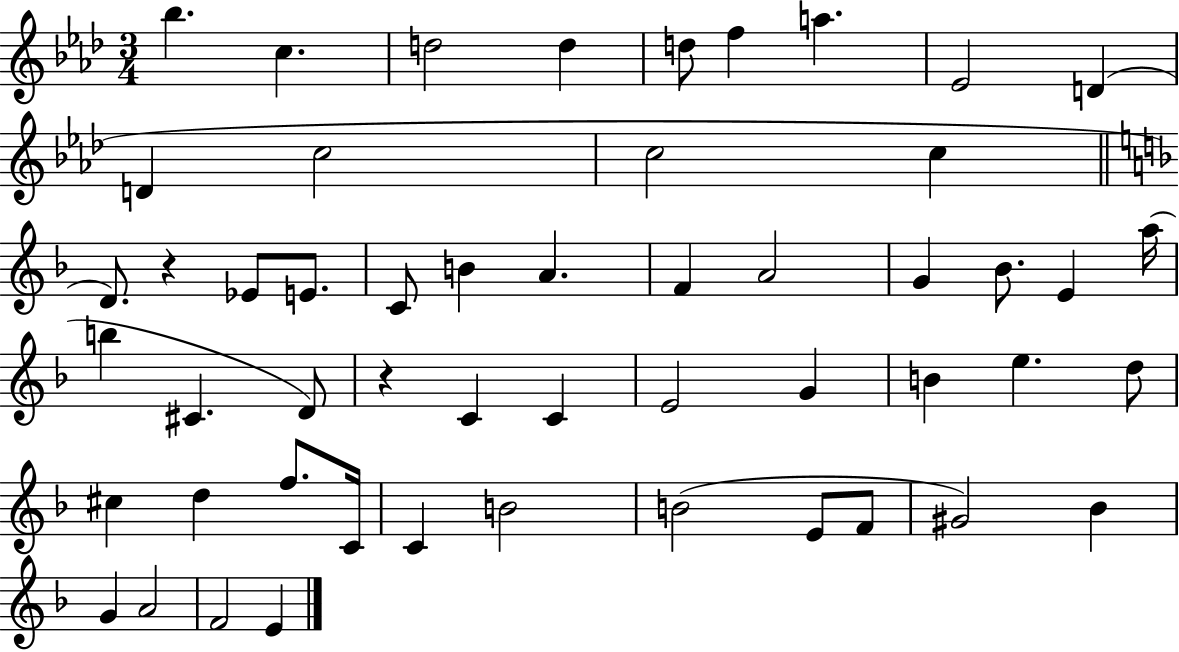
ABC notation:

X:1
T:
M:3/4
L:1/8
K:Ab
b3 c3 | =d4 =d2 | =d f2 =a3 | E4 (=D2 |
=D2 c4 | c4 c2 ||
K:F
D3/2) z2 _E =E3/2 | C =B2 A3 | F2 A4 | G2 B3/2 E2 (a/2 |
=b2 ^C3 D) | z2 C2 C2 | E4 G2 | =B2 e3 d |
^c2 d2 f3/2 =C/2 | C2 =B4 | (=B4 E F | ^G4) B2 |
G2 A4 | F4 E2 |]